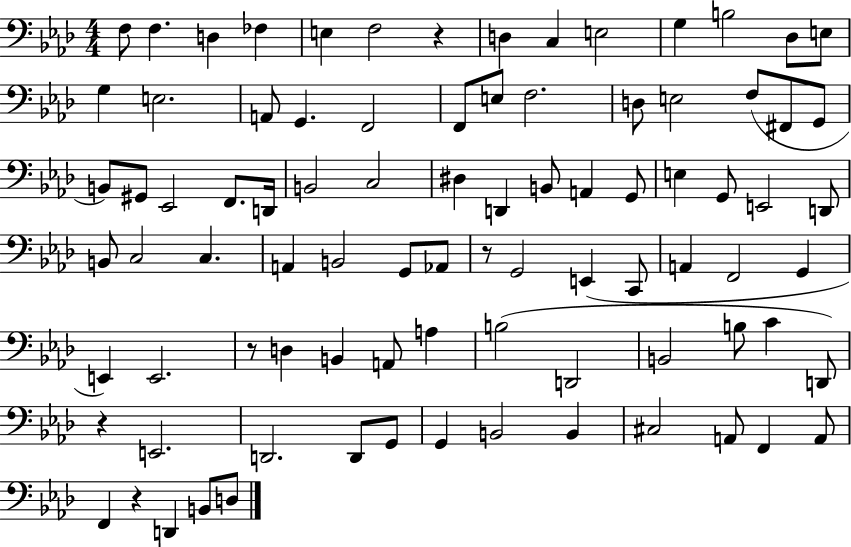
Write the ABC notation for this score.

X:1
T:
M:4/4
L:1/8
K:Ab clef=bass
F, F,3 =D,2 _F,2 | =E,2 F,4 z2 | =D,2 C,2 =E,4 | G,2 =B,4 D, =E, |
G,2 =E,6 | =A,, G,,3 F,,4 | F,, =E, F,6 | =D, =E,4 (F, ^F,, G,, |
=B,,) ^G,, E,,4 F,,3/2 =D,,/2 | =B,,4 C,4 | ^D,2 =D,,2 =B,, =A,,2 G,, | =E,2 G,, =E,,4 =D,, |
=B,, C,4 C,3 | =A,,2 =B,,4 G,, _A,, | z G,,4 (=E,,2 C,, | =A,,2 F,,4 G,,2 |
=E,,2) =E,,6 | z =D,2 =B,,2 =A,, =A,2 | (=B,4 =D,,4 | =B,,4 =B, C2 =D,,) |
z2 =E,,6 | =D,,6 =D,, G,, | G,,2 =B,,4 =B,,2 | ^C,4 =A,, F,,2 =A,, |
F,,2 z2 =D,,2 =B,, =D, |]